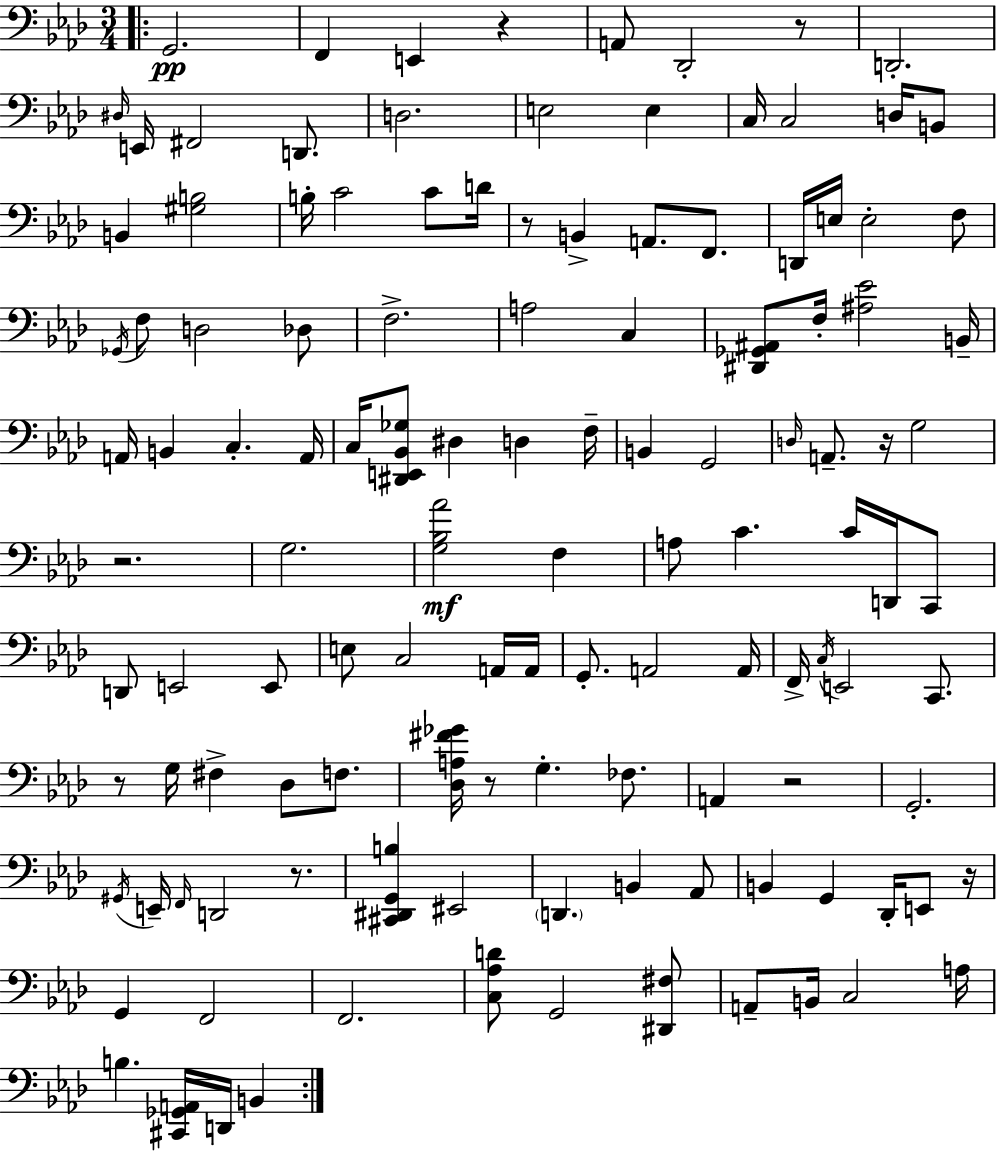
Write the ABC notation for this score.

X:1
T:
M:3/4
L:1/8
K:Ab clef=bass
|: !pp!G,,6 | F,,2 =E,,2 z2 | =A,, .D,,4 z | .=D,,6 |
{^D,/2} =E,,/2 ^F,,4 =D,,3/2 | =D,6 | =E,4 =E,2 | C,/2 C,4 =D,/2 =B,, |
=B,,2 [^G,=B,]4 | .=B,/2 C4 C =D/2 | z !accent!=B,,2 =A,,3/2 F,,3/2 | =D,,/2 =E,/2 .=E,4 F, |
{/_G,,/2} F, =D,4 _D, | !accent!F,6 | =A,4 C,2 | [^D,,_G,,^A,,] .F,/2 [^A,E]4 !tenuto!=B,,/2 |
=A,,/2 =B,,2 .C,3 =A,,/2 | C,/2 [^D,,=E,,B,,_G,] ^D,2 =D,2 !tenuto!F,/2 | =B,,2 G,,4 | {=D,/2} !tenuto!=A,,3/2 z/2 G,4 |
z6 | G,6 | !mf![G,B,A]4 F,2 | =A, C3 C/2 =D,,/2 C,, |
=D,, =E,,4 =E,, | =E, C,4 =A,,/2 =A,,/2 | .G,,3/2 =A,,4 =A,,/2 | !accent!F,,/2 {/C,/2} =E,,4 C,,3/2 |
z G,/2 !accent!^F,2 D, =F,3/2 | [D,=A,^F_G]/2 z .=G,3 _F,3/2 | =A,,2 z4 | .G,,6 |
{/^G,,/2} !tenuto!=E,,/2 {F,,/2} =D,,4 z3/2 | [^C,,^D,,G,,=B,]2 ^E,,4 | =D,,3 =B,,2 A,, | =B,,2 G,,2 .D,,/2 =E,, z/2 |
G,,2 F,,4 | F,,6 | [C,A,=D] G,,4 [^D,,^F,] | !tenuto!=A,, =B,,/2 C,4 =A,/2 |
=B,3 [^C,,_G,,=A,,]/2 =D,,/2 =B,,2 :|